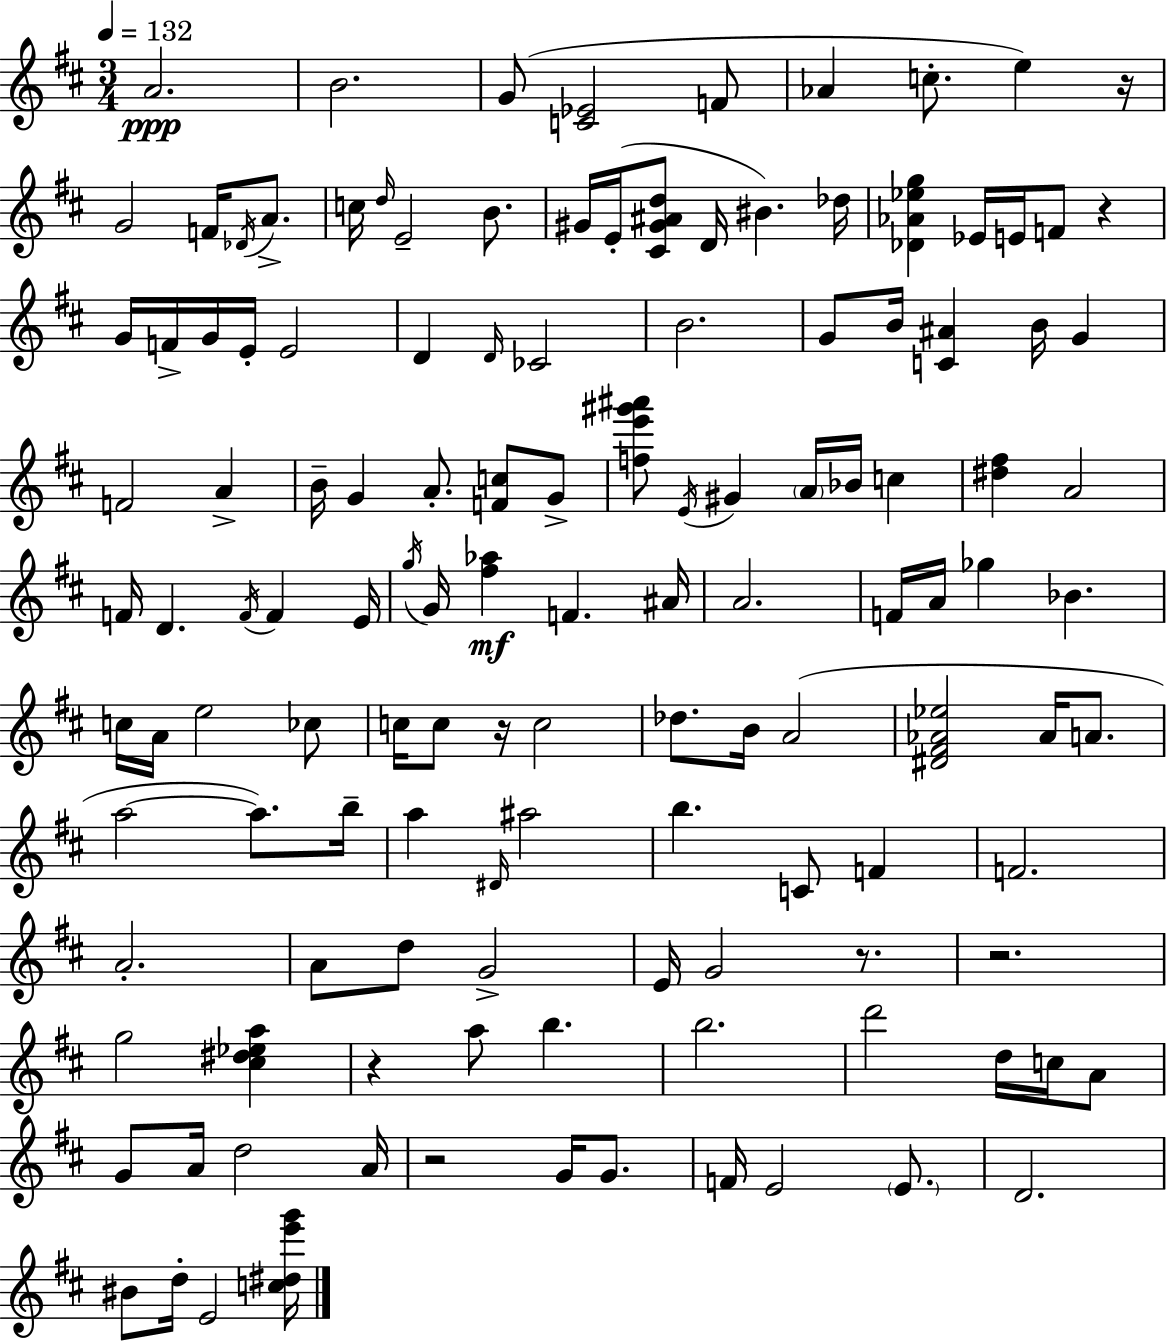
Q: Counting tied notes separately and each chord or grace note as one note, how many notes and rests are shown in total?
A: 129